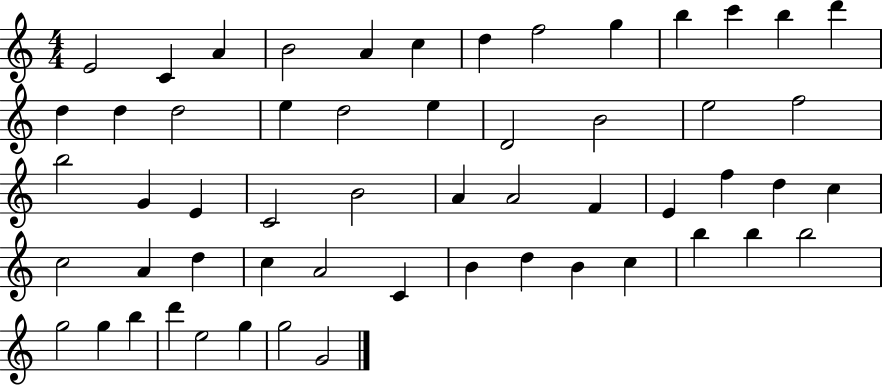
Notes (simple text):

E4/h C4/q A4/q B4/h A4/q C5/q D5/q F5/h G5/q B5/q C6/q B5/q D6/q D5/q D5/q D5/h E5/q D5/h E5/q D4/h B4/h E5/h F5/h B5/h G4/q E4/q C4/h B4/h A4/q A4/h F4/q E4/q F5/q D5/q C5/q C5/h A4/q D5/q C5/q A4/h C4/q B4/q D5/q B4/q C5/q B5/q B5/q B5/h G5/h G5/q B5/q D6/q E5/h G5/q G5/h G4/h